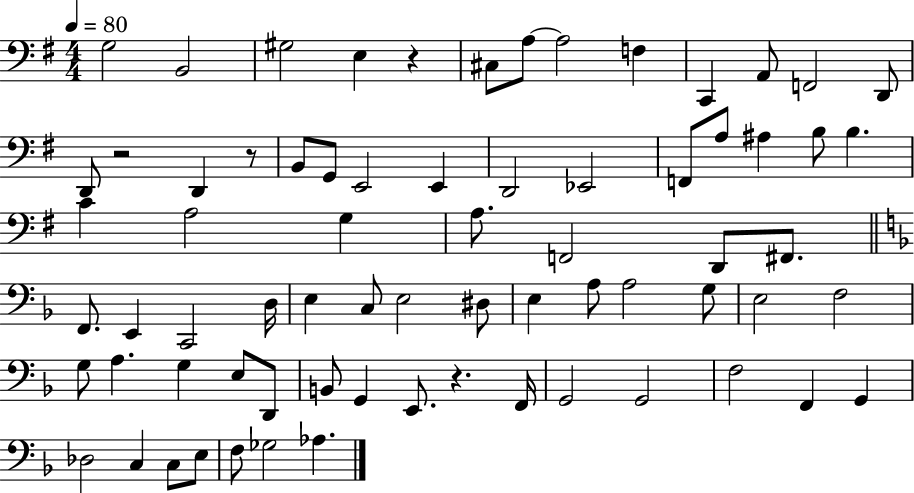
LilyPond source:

{
  \clef bass
  \numericTimeSignature
  \time 4/4
  \key g \major
  \tempo 4 = 80
  g2 b,2 | gis2 e4 r4 | cis8 a8~ a2 f4 | c,4 a,8 f,2 d,8 | \break d,8 r2 d,4 r8 | b,8 g,8 e,2 e,4 | d,2 ees,2 | f,8 a8 ais4 b8 b4. | \break c'4 a2 g4 | a8. f,2 d,8 fis,8. | \bar "||" \break \key d \minor f,8. e,4 c,2 d16 | e4 c8 e2 dis8 | e4 a8 a2 g8 | e2 f2 | \break g8 a4. g4 e8 d,8 | b,8 g,4 e,8. r4. f,16 | g,2 g,2 | f2 f,4 g,4 | \break des2 c4 c8 e8 | f8 ges2 aes4. | \bar "|."
}